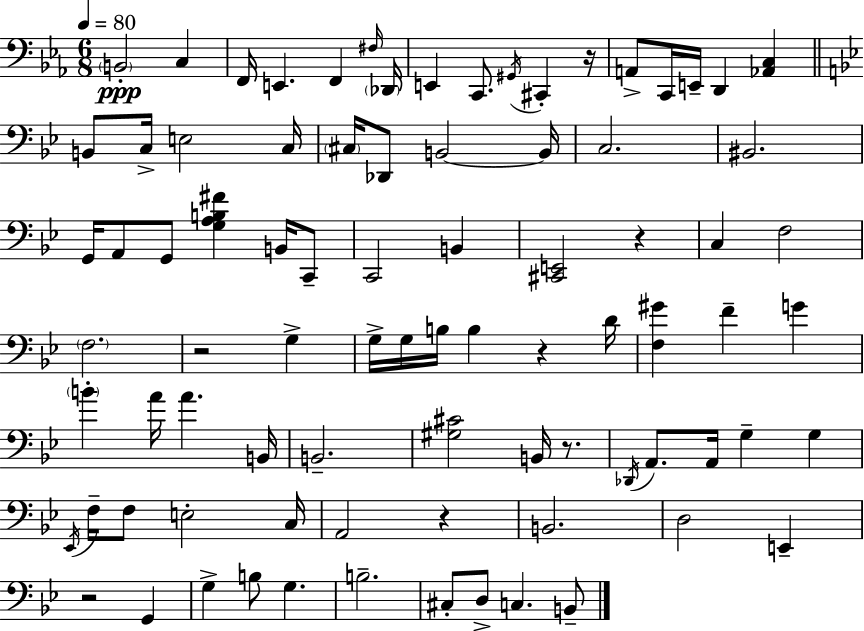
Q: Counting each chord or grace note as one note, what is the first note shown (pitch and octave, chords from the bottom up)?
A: B2